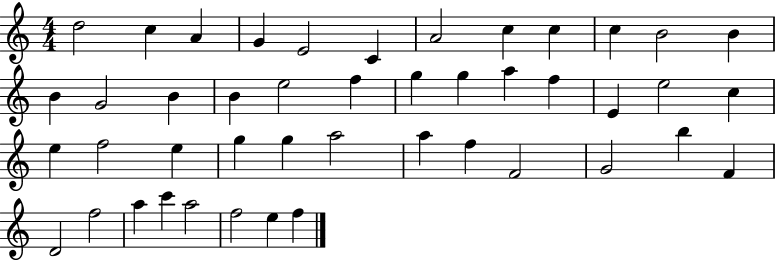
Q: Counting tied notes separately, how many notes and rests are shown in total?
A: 45